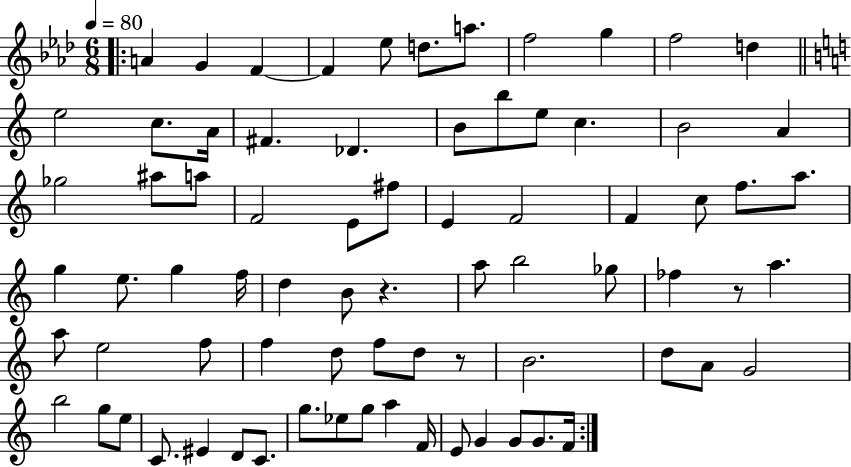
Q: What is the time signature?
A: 6/8